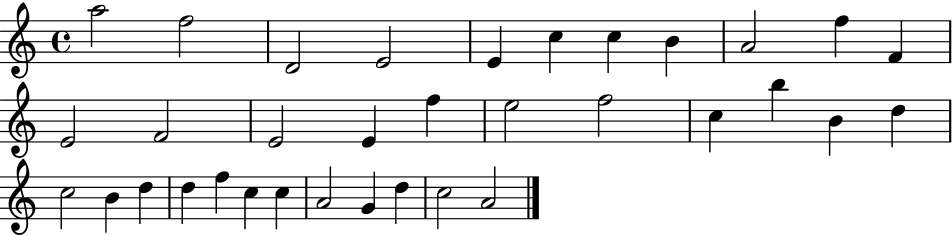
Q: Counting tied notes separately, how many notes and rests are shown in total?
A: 34